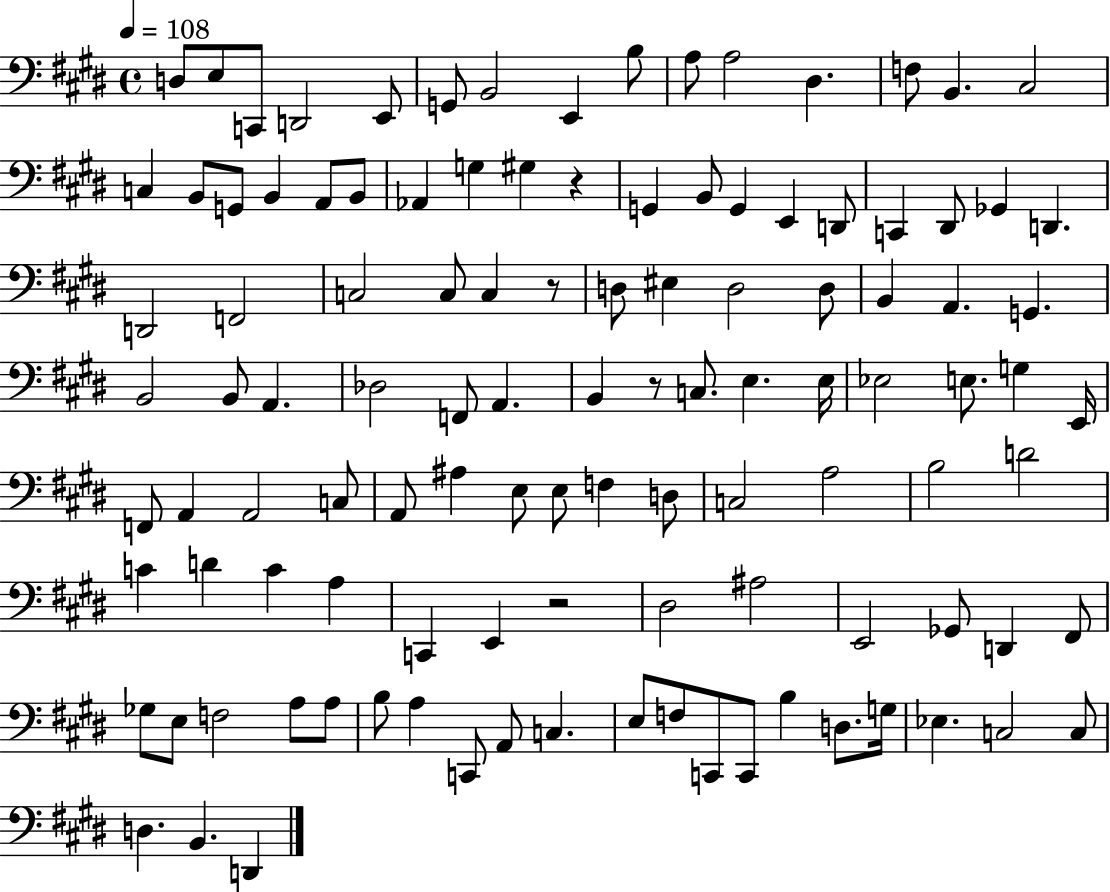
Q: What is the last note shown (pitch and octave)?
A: D2